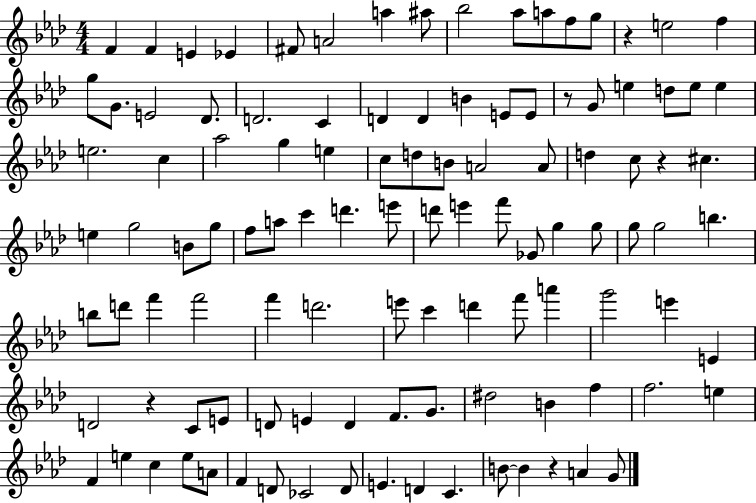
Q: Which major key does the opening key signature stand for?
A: Ab major